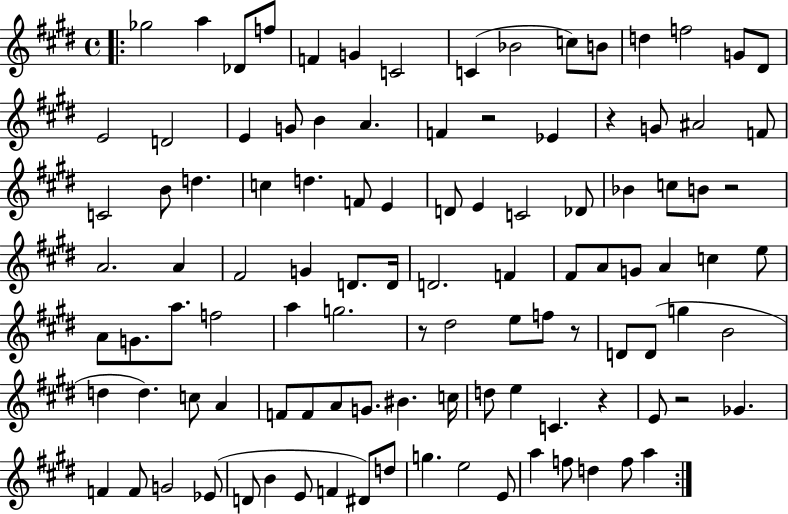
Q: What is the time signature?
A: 4/4